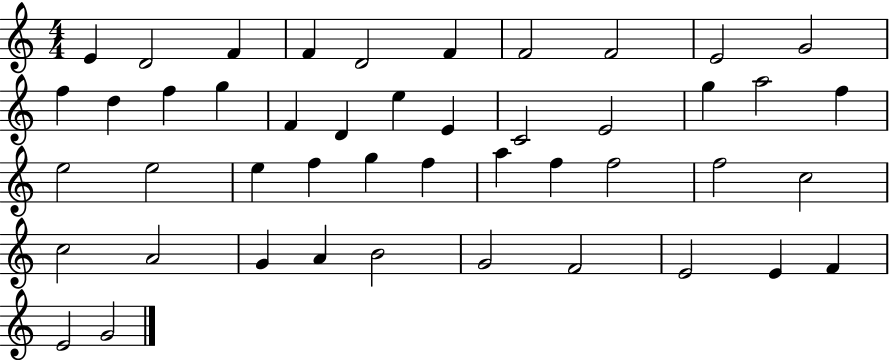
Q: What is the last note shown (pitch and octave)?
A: G4